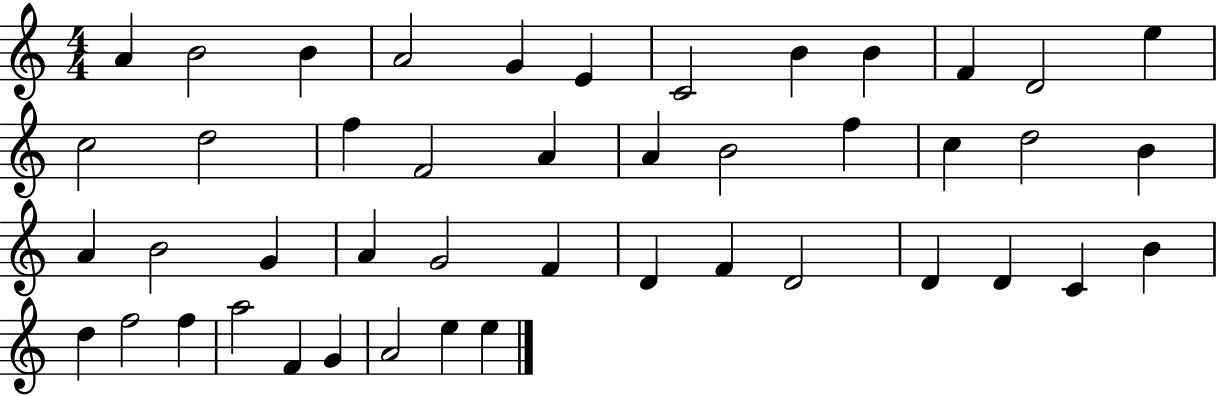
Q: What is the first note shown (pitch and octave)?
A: A4